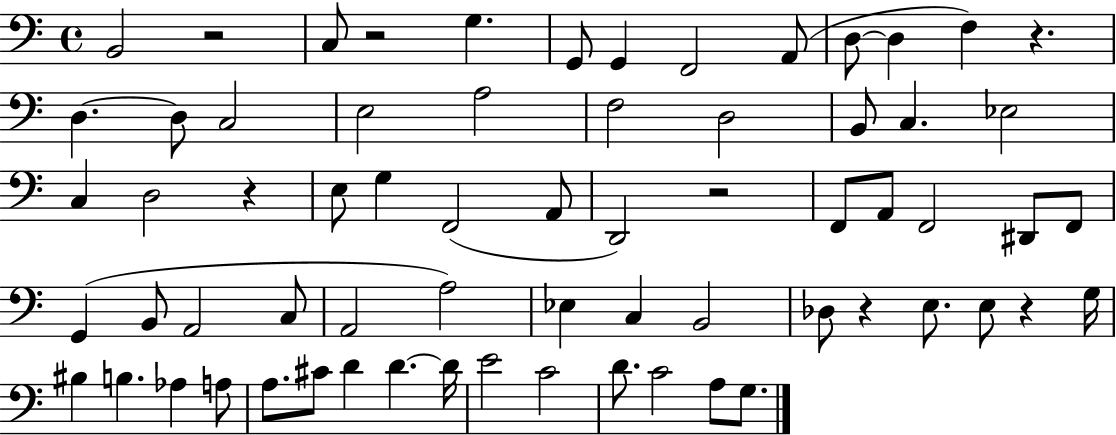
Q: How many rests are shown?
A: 7